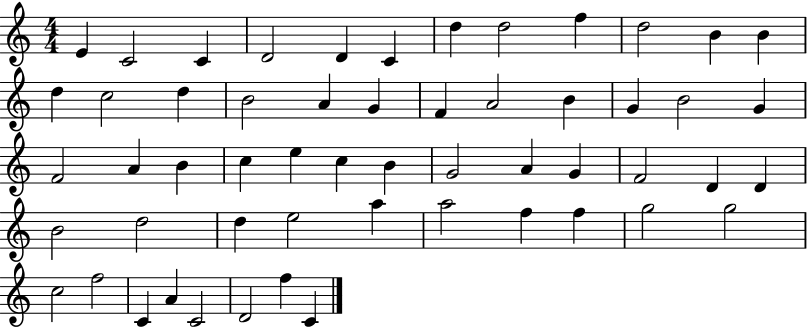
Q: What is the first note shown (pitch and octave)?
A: E4